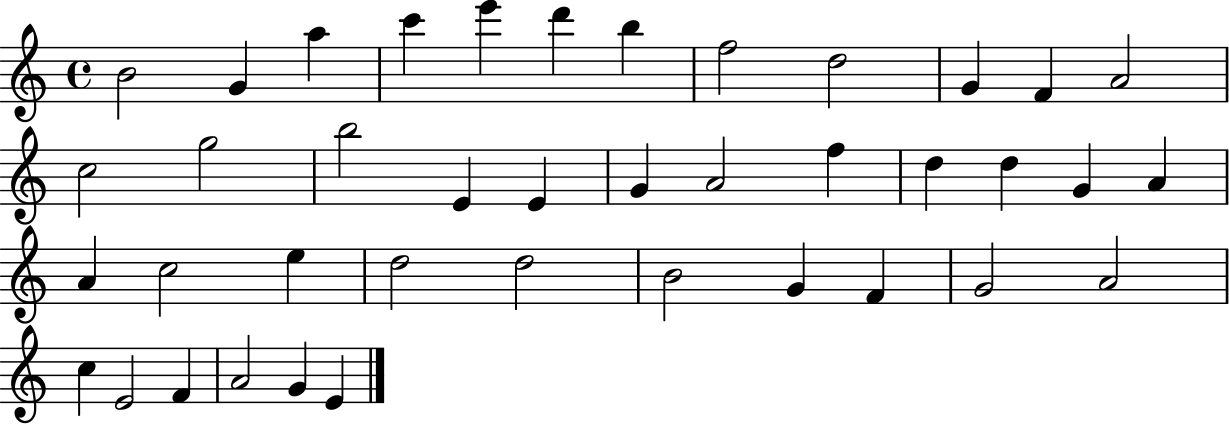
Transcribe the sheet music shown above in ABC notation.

X:1
T:
M:C
L:1/8
K:C
B4 G2 a2 | c'2 e'2 d'2 b2 | f4 d4 | G2 F2 A4 |
c4 g4 | b4 E2 E2 | G2 A4 f2 | d2 d2 G2 A2 |
A2 c4 e2 | d4 d4 | B4 G2 F2 | G4 A4 |
c2 E4 F2 | A4 G2 E2 |]